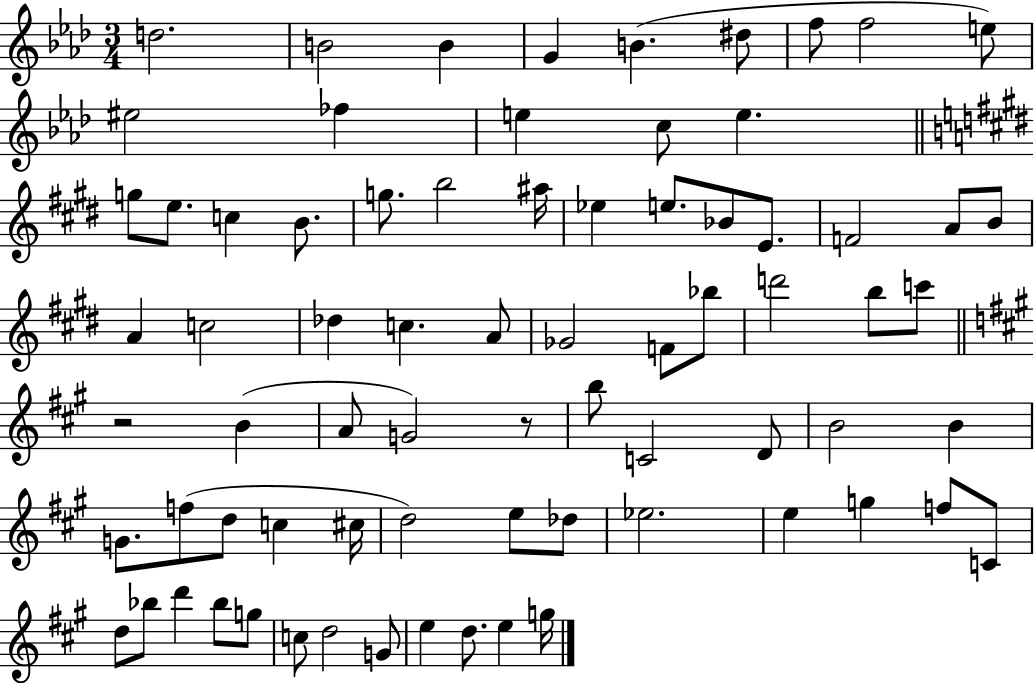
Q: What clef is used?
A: treble